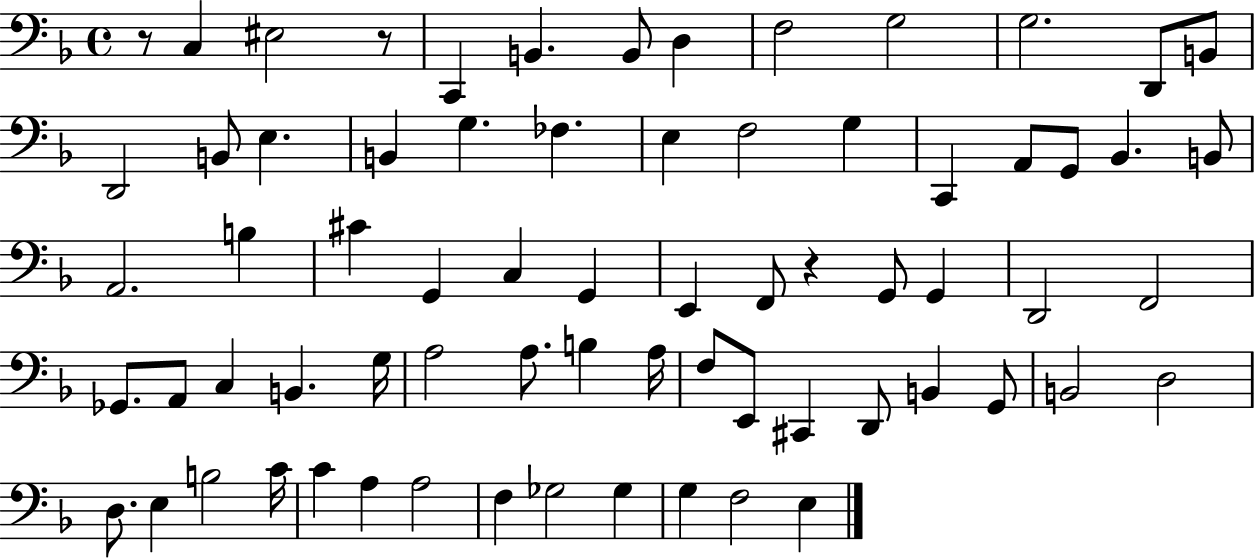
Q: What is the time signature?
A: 4/4